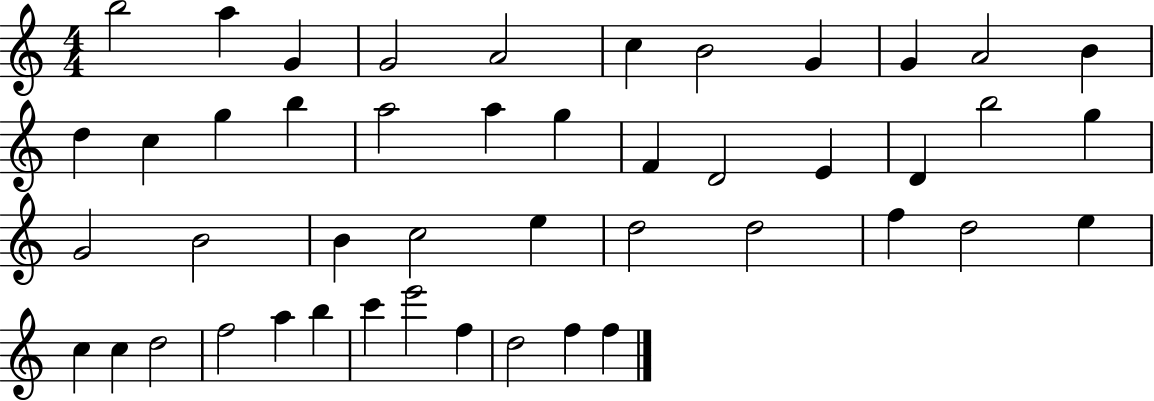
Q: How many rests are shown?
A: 0